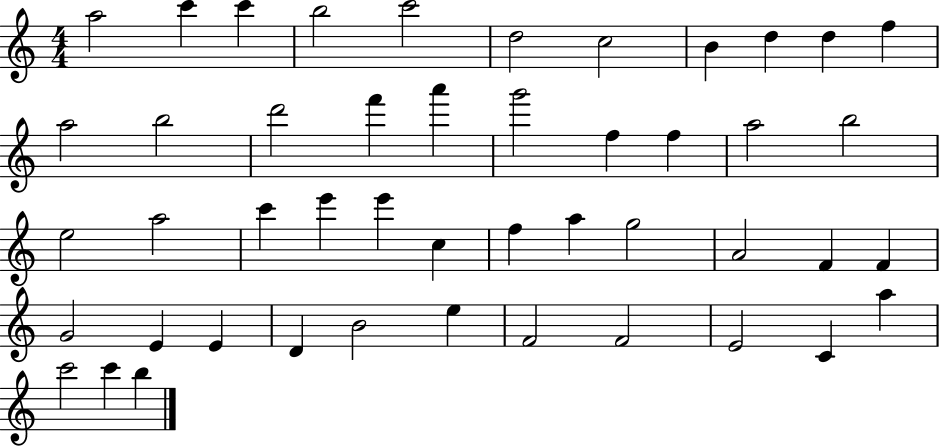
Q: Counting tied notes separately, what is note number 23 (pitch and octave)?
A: A5